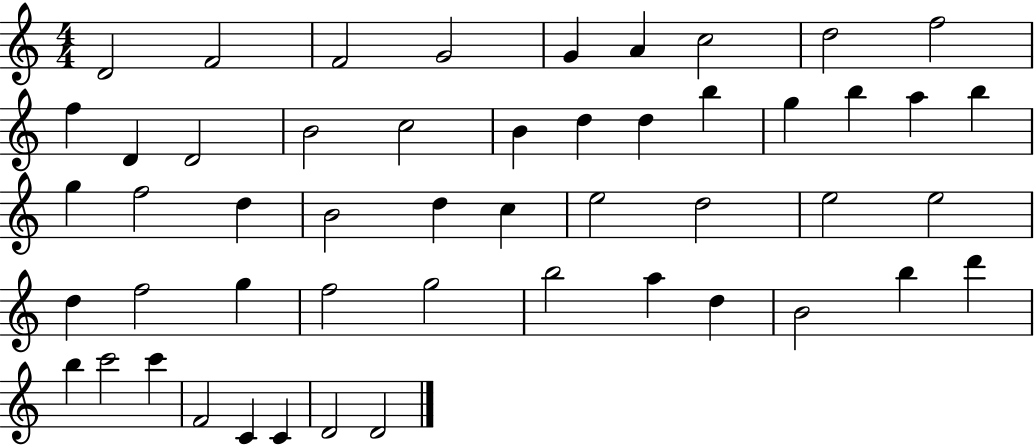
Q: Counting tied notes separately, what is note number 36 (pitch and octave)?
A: F5